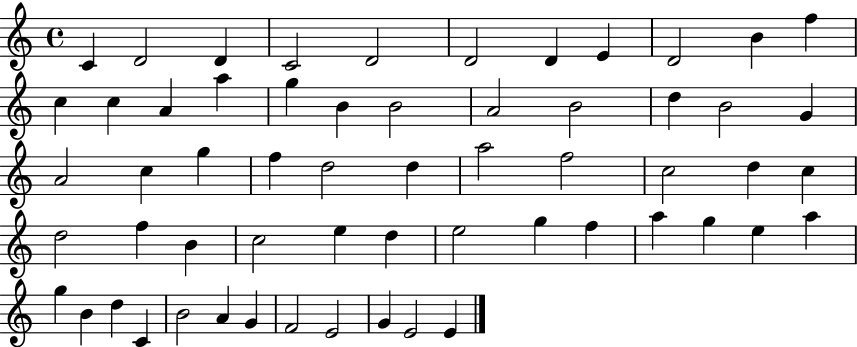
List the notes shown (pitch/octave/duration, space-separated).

C4/q D4/h D4/q C4/h D4/h D4/h D4/q E4/q D4/h B4/q F5/q C5/q C5/q A4/q A5/q G5/q B4/q B4/h A4/h B4/h D5/q B4/h G4/q A4/h C5/q G5/q F5/q D5/h D5/q A5/h F5/h C5/h D5/q C5/q D5/h F5/q B4/q C5/h E5/q D5/q E5/h G5/q F5/q A5/q G5/q E5/q A5/q G5/q B4/q D5/q C4/q B4/h A4/q G4/q F4/h E4/h G4/q E4/h E4/q